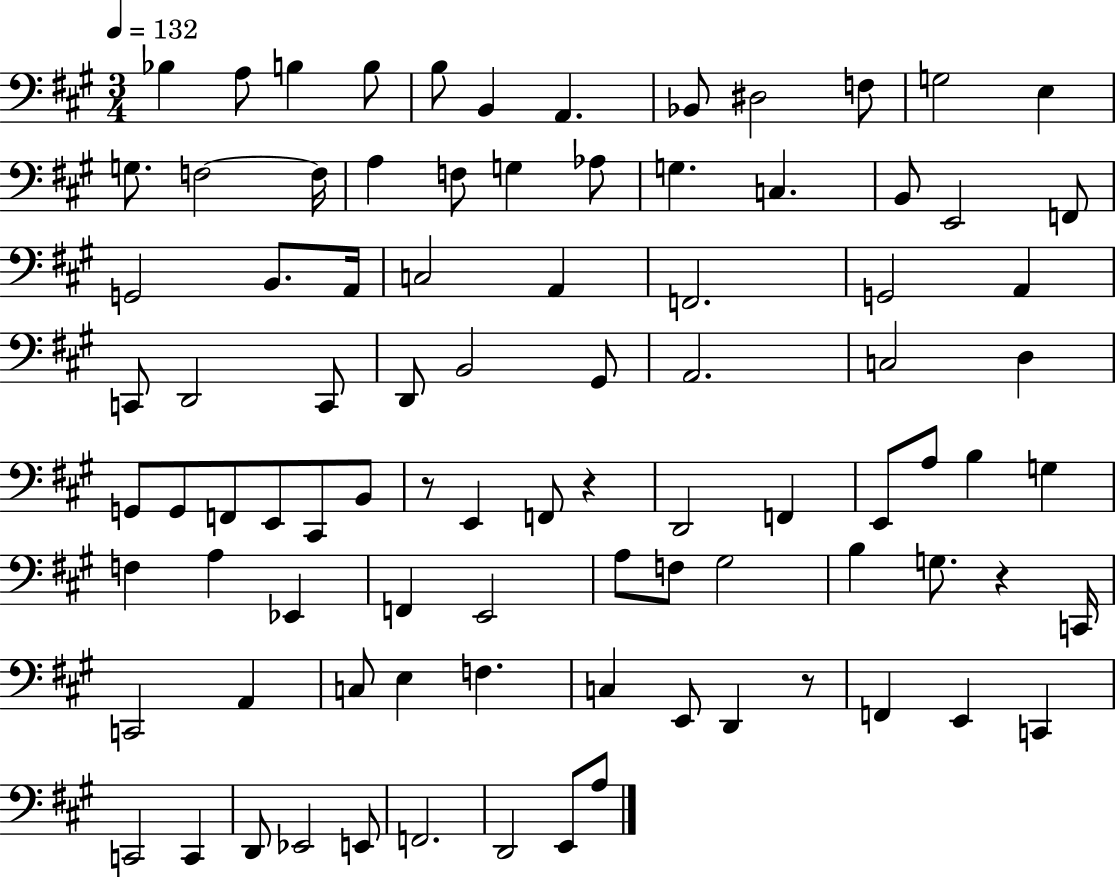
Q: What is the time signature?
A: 3/4